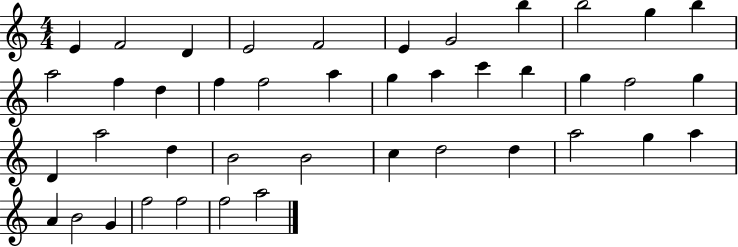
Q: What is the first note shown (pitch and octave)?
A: E4